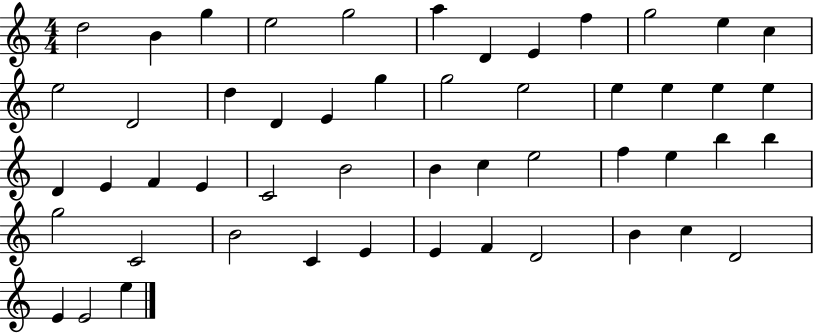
{
  \clef treble
  \numericTimeSignature
  \time 4/4
  \key c \major
  d''2 b'4 g''4 | e''2 g''2 | a''4 d'4 e'4 f''4 | g''2 e''4 c''4 | \break e''2 d'2 | d''4 d'4 e'4 g''4 | g''2 e''2 | e''4 e''4 e''4 e''4 | \break d'4 e'4 f'4 e'4 | c'2 b'2 | b'4 c''4 e''2 | f''4 e''4 b''4 b''4 | \break g''2 c'2 | b'2 c'4 e'4 | e'4 f'4 d'2 | b'4 c''4 d'2 | \break e'4 e'2 e''4 | \bar "|."
}